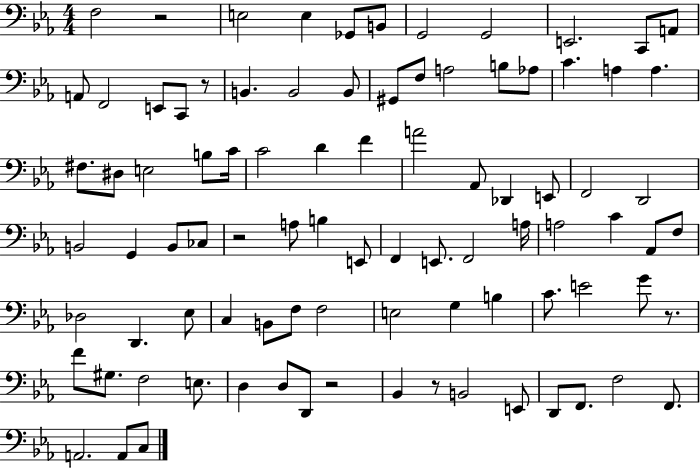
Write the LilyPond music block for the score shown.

{
  \clef bass
  \numericTimeSignature
  \time 4/4
  \key ees \major
  f2 r2 | e2 e4 ges,8 b,8 | g,2 g,2 | e,2. c,8 a,8 | \break a,8 f,2 e,8 c,8 r8 | b,4. b,2 b,8 | gis,8 f8 a2 b8 aes8 | c'4. a4 a4. | \break fis8. dis8 e2 b8 c'16 | c'2 d'4 f'4 | a'2 aes,8 des,4 e,8 | f,2 d,2 | \break b,2 g,4 b,8 ces8 | r2 a8 b4 e,8 | f,4 e,8. f,2 a16 | a2 c'4 aes,8 f8 | \break des2 d,4. ees8 | c4 b,8 f8 f2 | e2 g4 b4 | c'8. e'2 g'8 r8. | \break f'8 gis8. f2 e8. | d4 d8 d,8 r2 | bes,4 r8 b,2 e,8 | d,8 f,8. f2 f,8. | \break a,2. a,8 c8 | \bar "|."
}